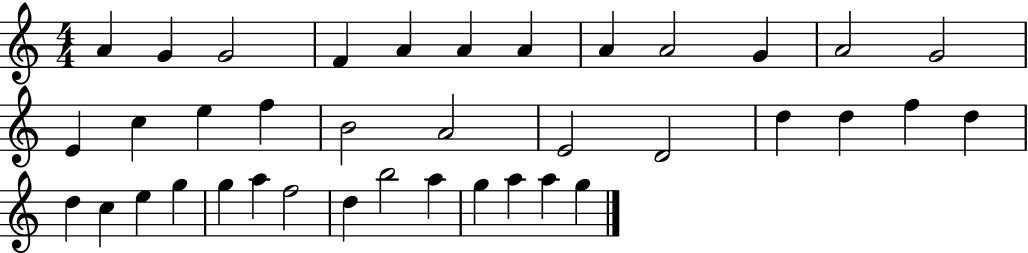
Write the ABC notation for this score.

X:1
T:
M:4/4
L:1/8
K:C
A2 G2 G4 | F2 A2 A2 A2 | A2 A4 G2 | A4 G4 |
E2 c2 e2 f2 | B4 A4 | E4 D4 | d2 d2 f2 d2 |
d2 c2 e2 g2 | g2 a2 f4 | d2 b4 a2 | g2 a2 a2 g2 |]